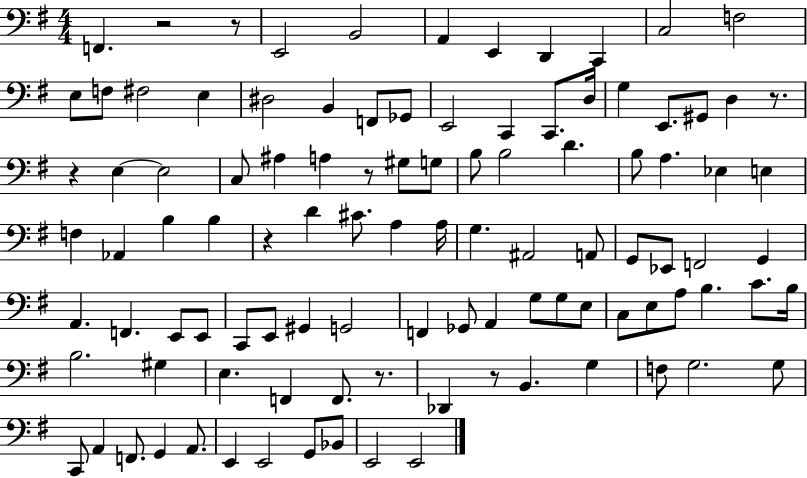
F2/q. R/h R/e E2/h B2/h A2/q E2/q D2/q C2/q C3/h F3/h E3/e F3/e F#3/h E3/q D#3/h B2/q F2/e Gb2/e E2/h C2/q C2/e. D3/s G3/q E2/e. G#2/e D3/q R/e. R/q E3/q E3/h C3/e A#3/q A3/q R/e G#3/e G3/e B3/e B3/h D4/q. B3/e A3/q. Eb3/q E3/q F3/q Ab2/q B3/q B3/q R/q D4/q C#4/e. A3/q A3/s G3/q. A#2/h A2/e G2/e Eb2/e F2/h G2/q A2/q. F2/q. E2/e E2/e C2/e E2/e G#2/q G2/h F2/q Gb2/e A2/q G3/e G3/e E3/e C3/e E3/e A3/e B3/q. C4/e. B3/s B3/h. G#3/q E3/q. F2/q F2/e. R/e. Db2/q R/e B2/q. G3/q F3/e G3/h. G3/e C2/e A2/q F2/e. G2/q A2/e. E2/q E2/h G2/e Bb2/e E2/h E2/h